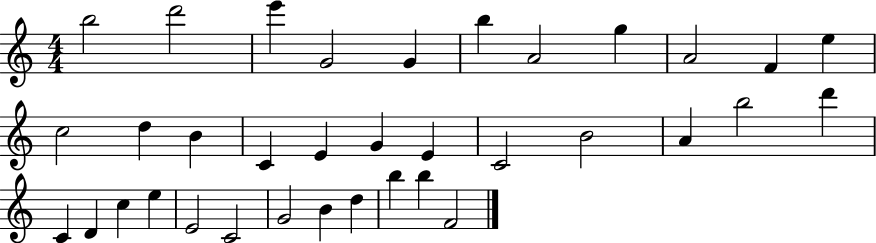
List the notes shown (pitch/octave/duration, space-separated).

B5/h D6/h E6/q G4/h G4/q B5/q A4/h G5/q A4/h F4/q E5/q C5/h D5/q B4/q C4/q E4/q G4/q E4/q C4/h B4/h A4/q B5/h D6/q C4/q D4/q C5/q E5/q E4/h C4/h G4/h B4/q D5/q B5/q B5/q F4/h